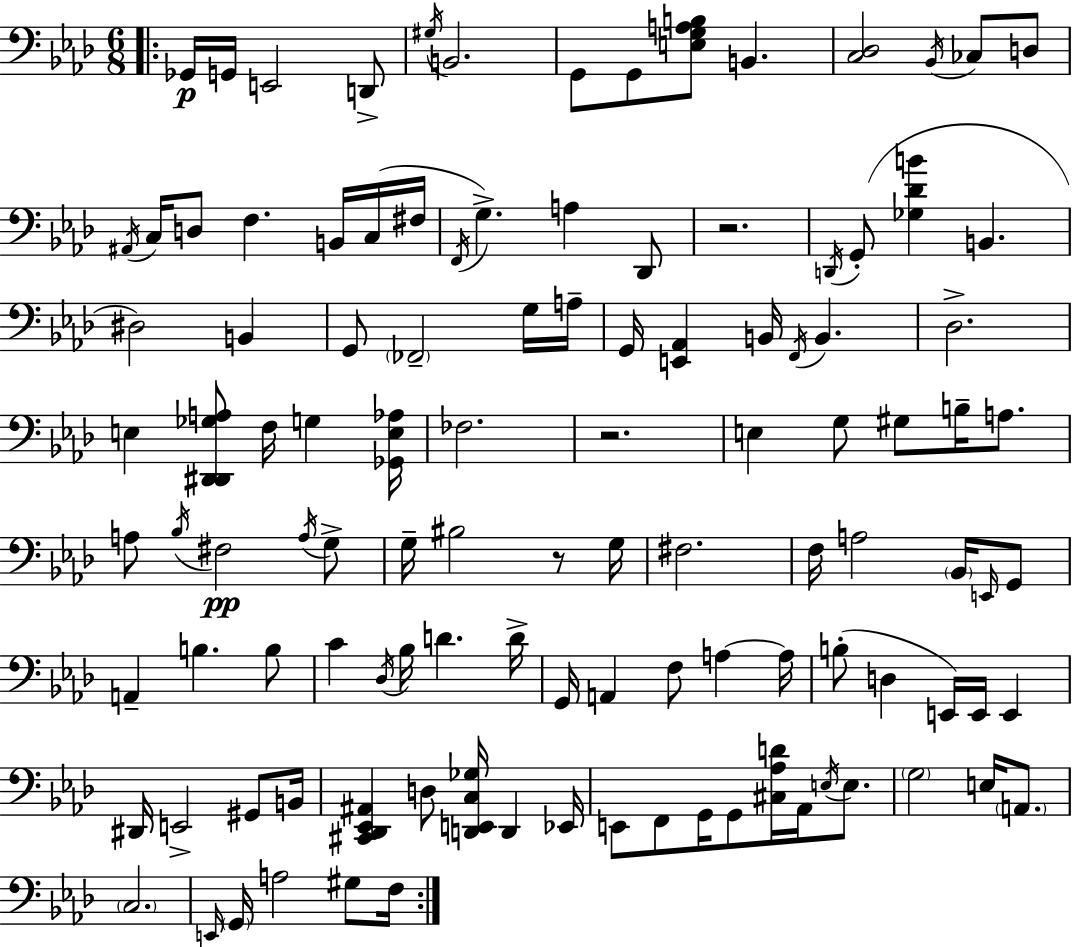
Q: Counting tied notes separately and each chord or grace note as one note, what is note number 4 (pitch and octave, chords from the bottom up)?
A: D2